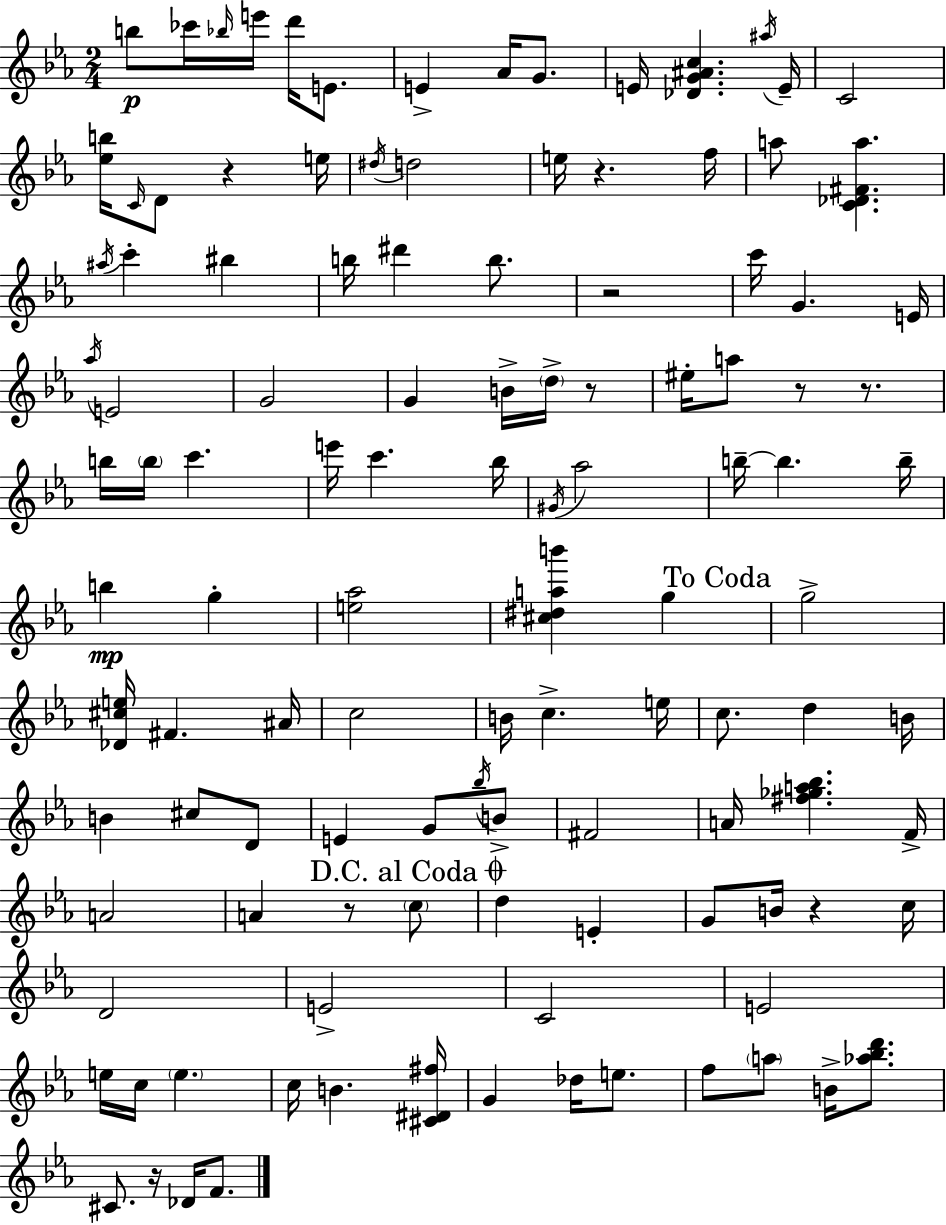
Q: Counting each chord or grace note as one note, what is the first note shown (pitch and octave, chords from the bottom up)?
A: B5